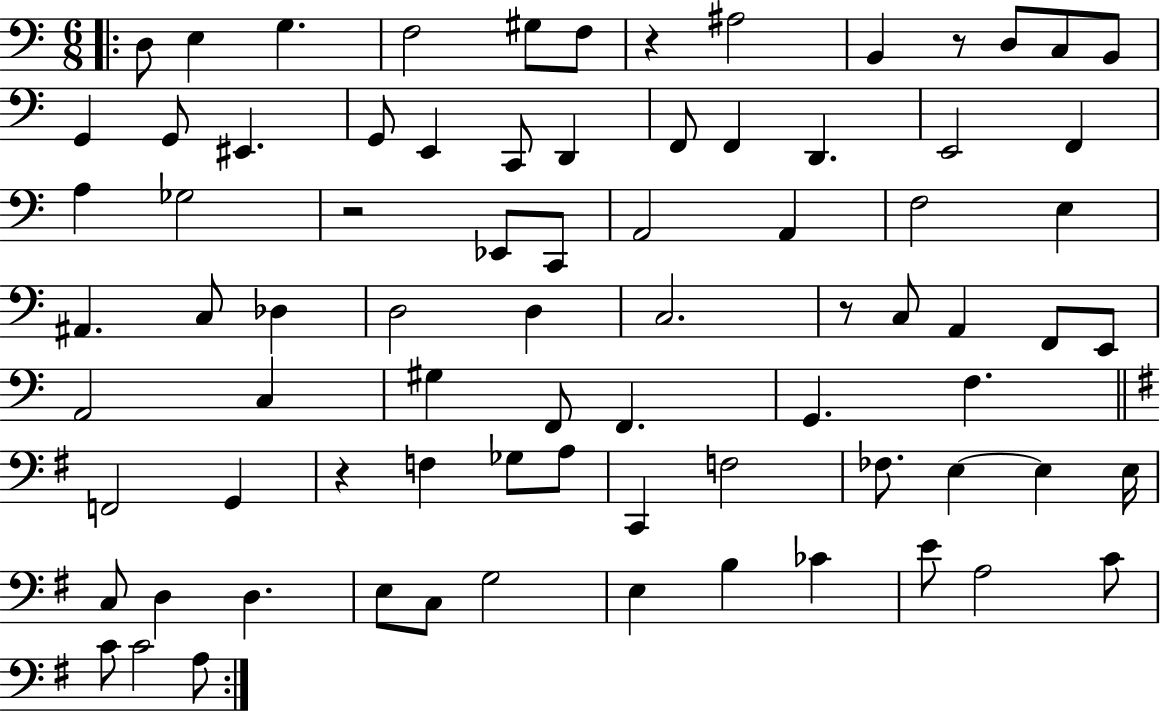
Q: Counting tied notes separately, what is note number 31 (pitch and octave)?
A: E3